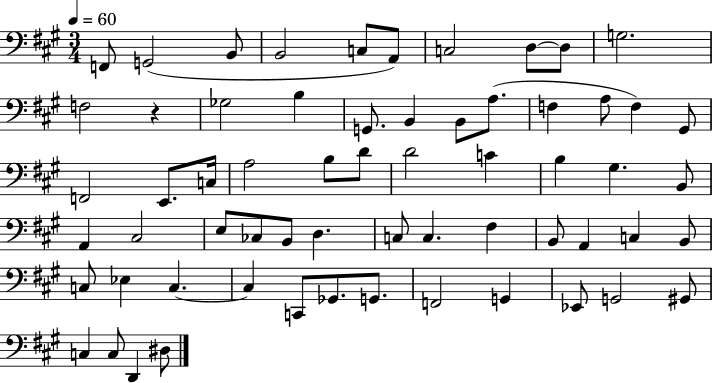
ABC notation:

X:1
T:
M:3/4
L:1/8
Q:1/4=60
K:A clef=bass
=F,, (=G,,4 B,, | B,,4 =C, A,,) | =C,4 D,- D, | =G,6 |
=F,4 z2 | _G,4 B,2 | =G,,3/2 B,,2 B,, (A,3/2 | =F,2 A, =F,2) G,, |
=F,,4 E,,3/2 =C,/2 | A,4 B, D | D4 =C2 | B,2 G,3 B,, |
A,,2 C,4 | E, _C, B,, D,3 | =C, =C,3 F,2 | B,, A,,2 =C,2 B,, |
=C, _E,2 =C,3- | =C,2 =C,, _G,,3/2 =G,,3/2 | =F,,4 =G,,2 | _E,, =G,,4 ^G,, |
=C,2 =C, D,,2 ^D, |]